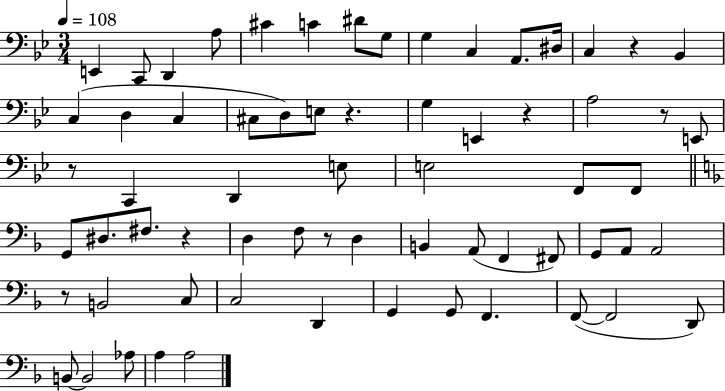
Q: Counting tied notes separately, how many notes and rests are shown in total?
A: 66